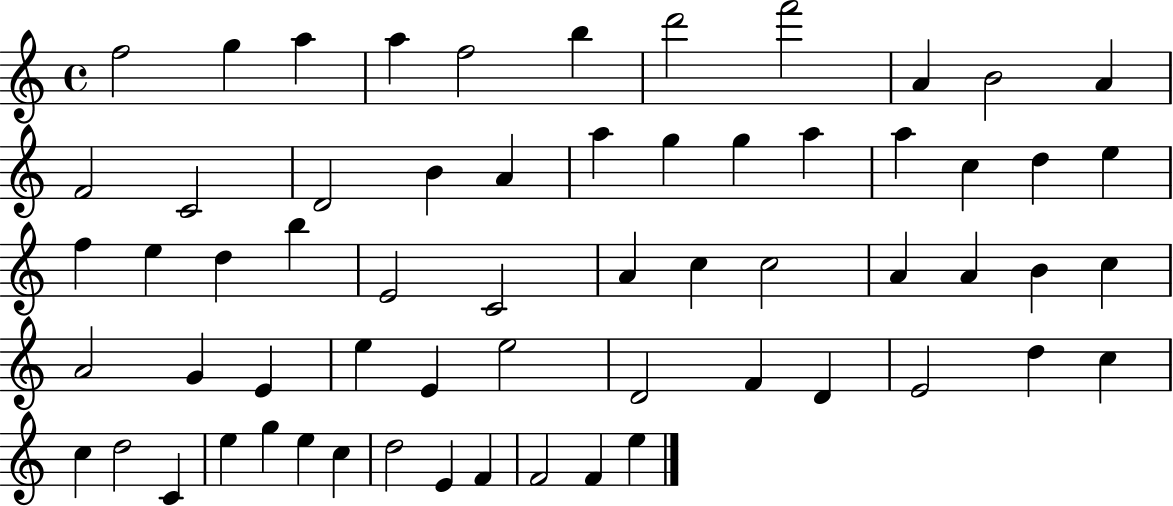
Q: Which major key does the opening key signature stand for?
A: C major